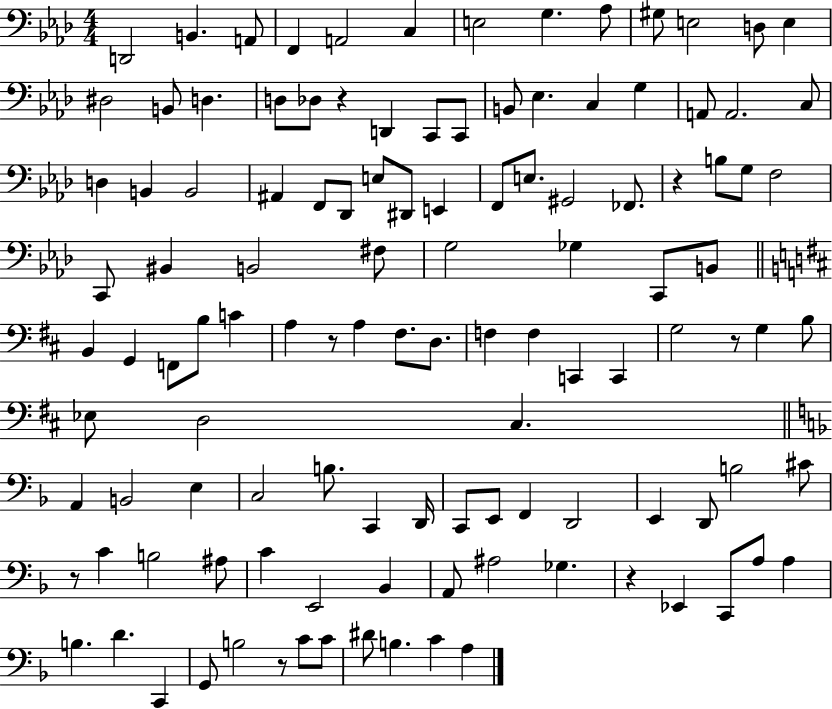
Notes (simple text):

D2/h B2/q. A2/e F2/q A2/h C3/q E3/h G3/q. Ab3/e G#3/e E3/h D3/e E3/q D#3/h B2/e D3/q. D3/e Db3/e R/q D2/q C2/e C2/e B2/e Eb3/q. C3/q G3/q A2/e A2/h. C3/e D3/q B2/q B2/h A#2/q F2/e Db2/e E3/e D#2/e E2/q F2/e E3/e. G#2/h Fb2/e. R/q B3/e G3/e F3/h C2/e B#2/q B2/h F#3/e G3/h Gb3/q C2/e B2/e B2/q G2/q F2/e B3/e C4/q A3/q R/e A3/q F#3/e. D3/e. F3/q F3/q C2/q C2/q G3/h R/e G3/q B3/e Eb3/e D3/h C#3/q. A2/q B2/h E3/q C3/h B3/e. C2/q D2/s C2/e E2/e F2/q D2/h E2/q D2/e B3/h C#4/e R/e C4/q B3/h A#3/e C4/q E2/h Bb2/q A2/e A#3/h Gb3/q. R/q Eb2/q C2/e A3/e A3/q B3/q. D4/q. C2/q G2/e B3/h R/e C4/e C4/e D#4/e B3/q. C4/q A3/q